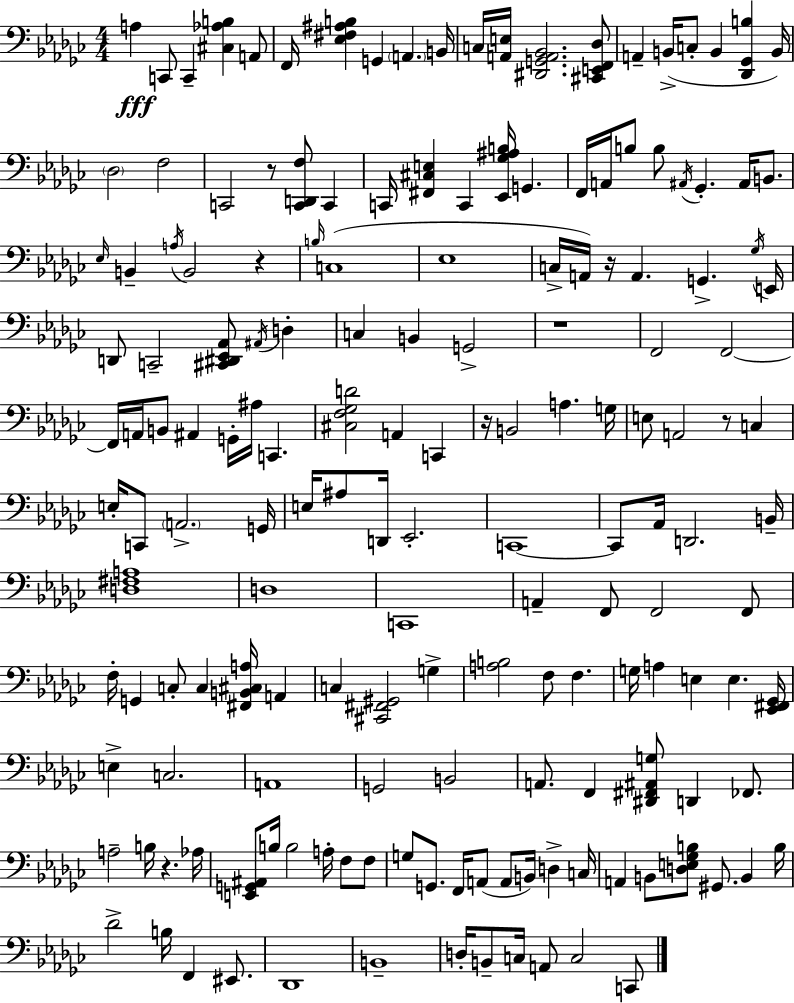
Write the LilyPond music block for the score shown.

{
  \clef bass
  \numericTimeSignature
  \time 4/4
  \key ees \minor
  a4\fff c,8 c,4-- <cis aes b>4 a,8 | f,16 <ees fis ais b>4 g,4 \parenthesize a,4. b,16 | c16 <a, e>16 <dis, g, a, bes,>2. <cis, e, f, des>8 | a,4-- b,16->( c8-. b,4 <des, ges, b>4 b,16) | \break \parenthesize des2 f2 | c,2 r8 <c, d, f>8 c,4 | c,16 <fis, cis e>4 c,4 <ees, ges ais b>16 g,4. | f,16 a,16 b8 b8 \acciaccatura { ais,16 } ges,4.-. ais,16 b,8. | \break \grace { ees16 } b,4-- \acciaccatura { a16 } b,2 r4 | \grace { b16 }( c1 | ees1 | c16-> a,16) r16 a,4. g,4.-> \acciaccatura { ges16 } e,16 | \break d,8 c,2-- <cis, dis, ees, aes,>8 \acciaccatura { ais,16 } d4-. | c4 b,4 g,2-> | r1 | f,2 f,2~ | \break f,16 a,16 b,8 ais,4 g,16-. ais16 c,4. | <cis f ges d'>2 a,4 c,4 | r16 b,2 a4. g16 | e8 a,2 r8 c4 | \break e16-. c,8 \parenthesize a,2.-> g,16 | e16 ais8 d,16 ees,2.-. | c,1~ | c,8 aes,16 d,2. b,16-- | \break <d fis a>1 | d1 | c,1 | a,4-- f,8 f,2 f,8 | \break f16-. g,4 c8-. c4 <fis, b, cis a>16 a,4 | c4 <cis, fis, gis,>2 g4-> | <a b>2 f8 f4. | g16 a4 e4 e4. <ees, fis, ges,>16 | \break e4-> c2. | a,1 | g,2 b,2 | a,8. f,4 <dis, fis, ais, g>8 d,4 fes,8. | \break a2-- b16 r4. aes16 | <e, g, ais,>8 b16 b2 a16-. f8 f8 | g8 g,8. f,16 a,8( a,8 b,16) d4-> c16 | a,4 b,8 <d e ges b>8 gis,8. b,4 b16 | \break des'2-> b16 f,4 eis,8. | des,1 | b,1-- | d16-. b,8-- c16 a,8 c2 c,8 | \break \bar "|."
}